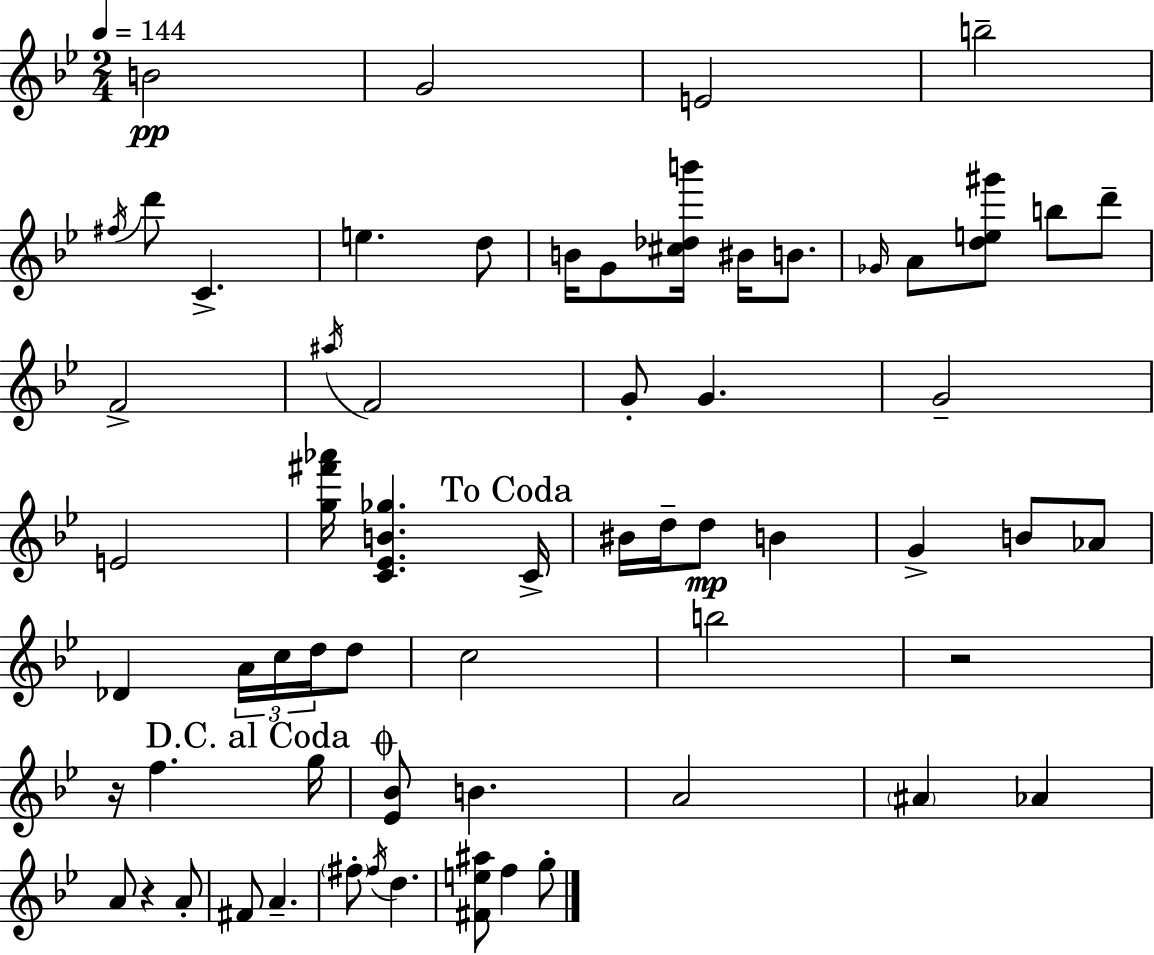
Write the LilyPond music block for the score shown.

{
  \clef treble
  \numericTimeSignature
  \time 2/4
  \key g \minor
  \tempo 4 = 144
  b'2\pp | g'2 | e'2 | b''2-- | \break \acciaccatura { fis''16 } d'''8 c'4.-> | e''4. d''8 | b'16 g'8 <cis'' des'' b'''>16 bis'16 b'8. | \grace { ges'16 } a'8 <d'' e'' gis'''>8 b''8 d'''8-- | \break f'2-> | \acciaccatura { ais''16 } f'2 | g'8-. g'4. | g'2-- | \break e'2 | <g'' fis''' aes'''>16 <c' ees' b' ges''>4. c'16-> | \once \override Score.RehearsalMark.break-visibility = #begin-of-line-invisible \once \override Score.RehearsalMark.self-alignment-X = #RIGHT \mark "To Coda" bis'16 d''16-- d''8\mp b'4 | g'4-> b'8 aes'8 | \break des'4 \tuplet 3/2 { a'16 c''16 d''16 } d''8 | c''2 | b''2 | r2 | \break r16 f''4. g''16 | \once \override Score.RehearsalMark.break-visibility = #begin-of-line-invisible \once \override Score.RehearsalMark.self-alignment-X = #RIGHT \mark "D.C. al Coda" <>^\markup { \musicglyph "scripts.coda" } <ees' bes'>8 b'4. | a'2 | \parenthesize ais'4 aes'4 | \break a'8 r4 a'8-. | fis'8 a'4.-- | \parenthesize fis''8-. \acciaccatura { fis''16 } d''4. | <fis' e'' ais''>8 f''4 g''8-. | \break \bar "|."
}